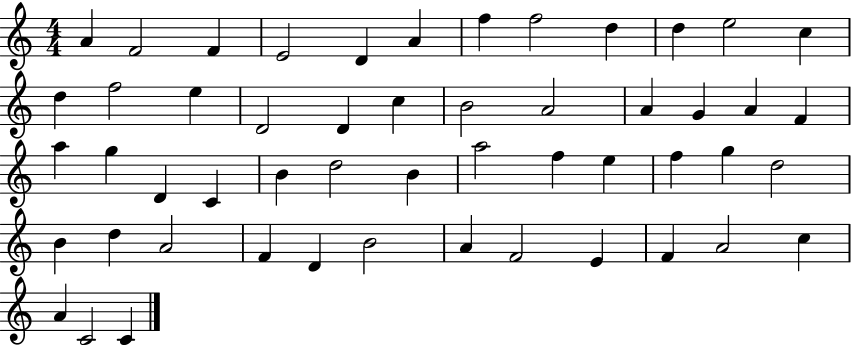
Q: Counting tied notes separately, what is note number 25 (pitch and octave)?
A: A5